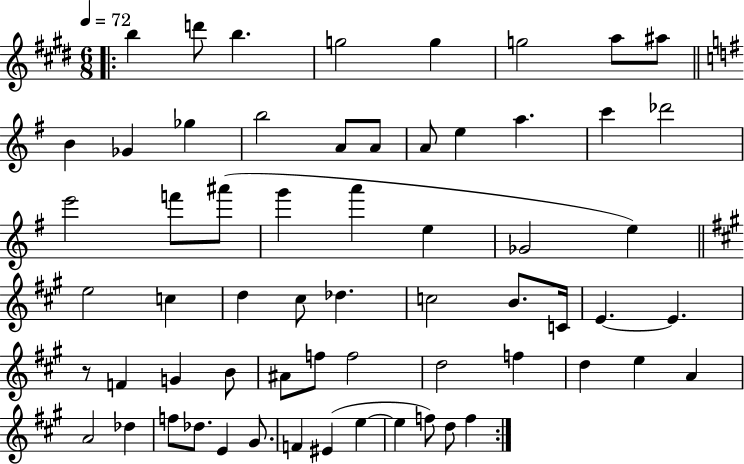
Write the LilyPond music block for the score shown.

{
  \clef treble
  \numericTimeSignature
  \time 6/8
  \key e \major
  \tempo 4 = 72
  \repeat volta 2 { \bar ".|:" b''4 d'''8 b''4. | g''2 g''4 | g''2 a''8 ais''8 | \bar "||" \break \key g \major b'4 ges'4 ges''4 | b''2 a'8 a'8 | a'8 e''4 a''4. | c'''4 des'''2 | \break e'''2 f'''8 ais'''8( | g'''4 a'''4 e''4 | ges'2 e''4) | \bar "||" \break \key a \major e''2 c''4 | d''4 cis''8 des''4. | c''2 b'8. c'16 | e'4.~ e'4. | \break r8 f'4 g'4 b'8 | ais'8 f''8 f''2 | d''2 f''4 | d''4 e''4 a'4 | \break a'2 des''4 | f''8 des''8. e'4 gis'8. | f'4 eis'4( e''4~ | e''4 f''8) d''8 f''4 | \break }
}